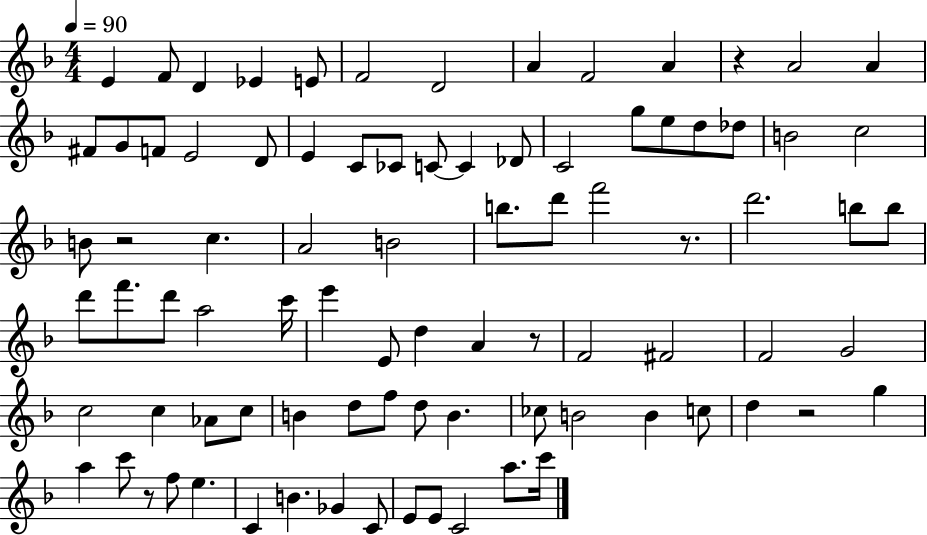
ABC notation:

X:1
T:
M:4/4
L:1/8
Q:1/4=90
K:F
E2 F D2 _E2 =E | F4 D4 | A2 F4 A2 | z2 A4 A2 |
^F G =F E4 D | E2 C _C =C- =C2 _D | C4 g e d _d | =B4 c4 |
=B z4 c3 | A4 =B4 | =b3/2 d' f'4 z3/2 | d'6 =b =b |
d' f'3/2 d' a4 c'/2 | e'2 E d2 A2 z | F4 ^F4 | F4 G4 |
c4 c2 _A c | =B2 d f d =B3 | _c =B4 =B2 =c | d2 z4 g2 |
a2 c' z f e3 | C2 =B3 _G2 C | E E C4 a3/2 c'/2 |]